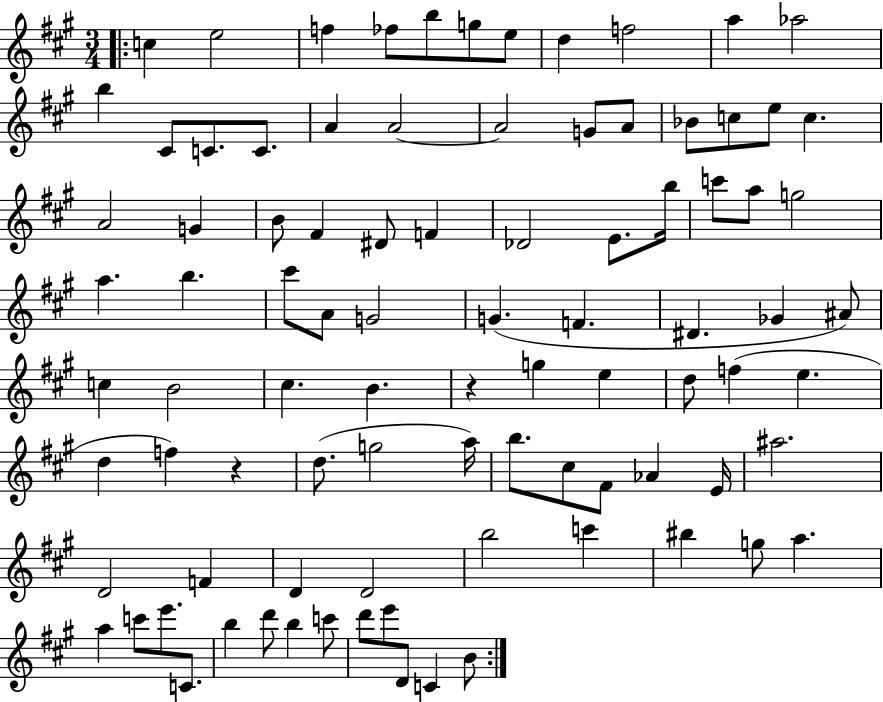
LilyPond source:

{
  \clef treble
  \numericTimeSignature
  \time 3/4
  \key a \major
  \repeat volta 2 { \bar ".|:" c''4 e''2 | f''4 fes''8 b''8 g''8 e''8 | d''4 f''2 | a''4 aes''2 | \break b''4 cis'8 c'8. c'8. | a'4 a'2~ | a'2 g'8 a'8 | bes'8 c''8 e''8 c''4. | \break a'2 g'4 | b'8 fis'4 dis'8 f'4 | des'2 e'8. b''16 | c'''8 a''8 g''2 | \break a''4. b''4. | cis'''8 a'8 g'2 | g'4.( f'4. | dis'4. ges'4 ais'8) | \break c''4 b'2 | cis''4. b'4. | r4 g''4 e''4 | d''8 f''4( e''4. | \break d''4 f''4) r4 | d''8.( g''2 a''16) | b''8. cis''8 fis'8 aes'4 e'16 | ais''2. | \break d'2 f'4 | d'4 d'2 | b''2 c'''4 | bis''4 g''8 a''4. | \break a''4 c'''8 e'''8. c'8. | b''4 d'''8 b''4 c'''8 | d'''8 e'''8 d'8 c'4 b'8 | }
}